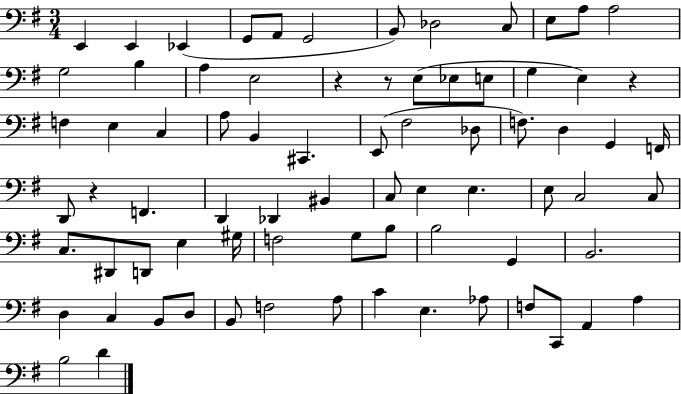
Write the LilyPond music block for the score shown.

{
  \clef bass
  \numericTimeSignature
  \time 3/4
  \key g \major
  e,4 e,4 ees,4( | g,8 a,8 g,2 | b,8) des2 c8 | e8 a8 a2 | \break g2 b4 | a4 e2 | r4 r8 e8( ees8 e8 | g4 e4) r4 | \break f4 e4 c4 | a8 b,4 cis,4. | e,8( fis2 des8 | f8.) d4 g,4 f,16 | \break d,8 r4 f,4. | d,4 des,4 bis,4 | c8 e4 e4. | e8 c2 c8 | \break c8. dis,8 d,8 e4 gis16 | f2 g8 b8 | b2 g,4 | b,2. | \break d4 c4 b,8 d8 | b,8 f2 a8 | c'4 e4. aes8 | f8 c,8 a,4 a4 | \break b2 d'4 | \bar "|."
}